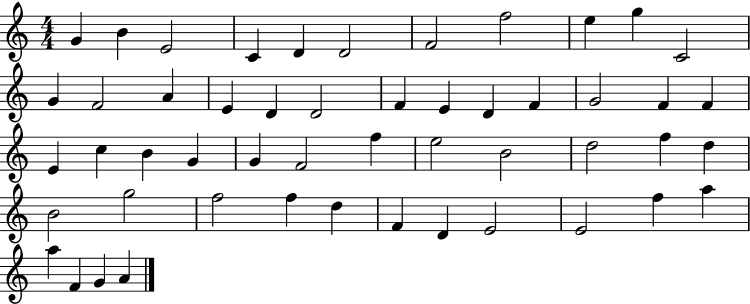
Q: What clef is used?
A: treble